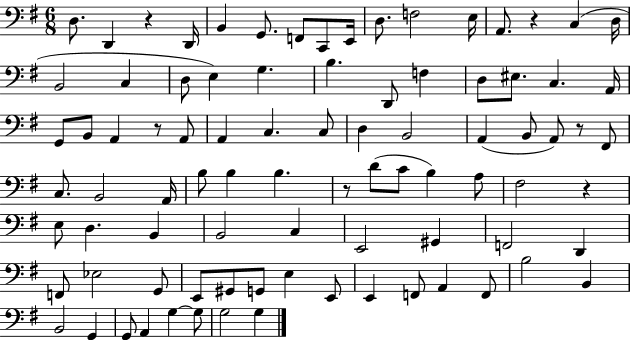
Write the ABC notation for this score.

X:1
T:
M:6/8
L:1/8
K:G clef=bass
D,3/2 D,,2 z2 D,,/2 | B,,2 G,,3/2 =F,, C,, E,,/2 | D,3/2 =F,4 E,/2 | A,,3/2 z2 (C,2 D,/2 |
B,,4 C,2 | D, E,2) G,3 | B,3 D,, =F,2 | D, ^E,3/2 C,3 A,,/2 |
G,, B,, A,,2 z A,, | A,,2 C,3 C, | D,2 B,,4 | (A,,2 B,, A,,) z F,, |
C,3/2 B,,4 A,,/2 | B, B,2 B,3 | z (D C B,2) A, | F,4 z2 |
E, D,3 B,,2 | B,,4 C,2 | E,,4 ^G,,2 | =F,,4 D,,2 |
=F,, _E,4 G,, | E,, ^G,, =G,, E,2 E,, | E,,2 =F,, A,,2 =F,, | B,4 B,,2 |
B,,4 G,,2 | G,, A,,2 G,2- G, | G,4 G,2 |]